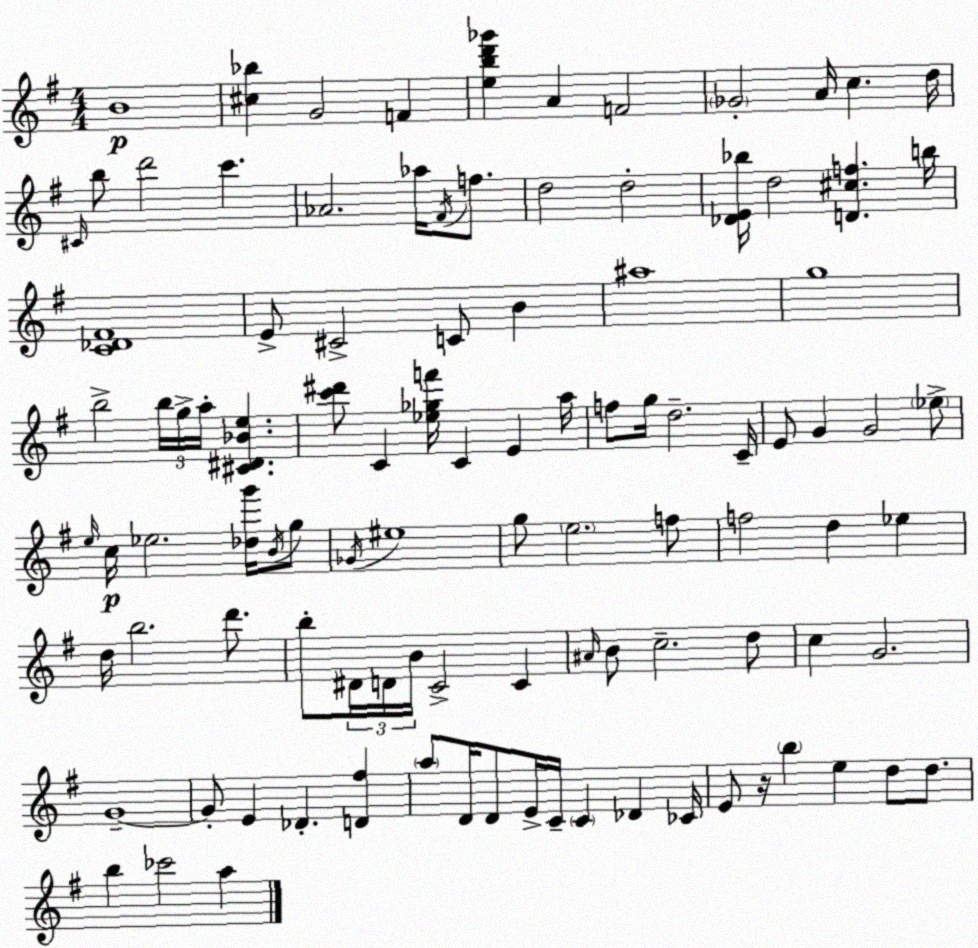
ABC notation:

X:1
T:
M:4/4
L:1/8
K:Em
!p!B8 | [^c_b]2 G4 =F2 | [ebd'_g']2 A2 =F4 | ._G4 A/2 c3 d/2 |
{^C/2} b d'4 =c'3 | _A6 _a/2 {/F/2} =f3/2 | d4 .d4 | [_DE_b]/2 =d4 [=D^c=f]3 =b/2 |
[C_DF]8 | !accent!E !accent!^C4 =C B2 | ^a8 | g8 |
!accent!b4 (3b/2 !accent!g/2 .a/2 [^C^D_Be]3 | [c'^d'] C2 [_e_g=f']/2 C2 =E2 a/2 | =f g/2 !tenuto!d6 !tenuto!C/2 | E G2 G4 !accent!_e |
{e/2} !p!c/2 _e6 [_dg']/2 {/B/2} g | {/_G/2} ^e8 | g e6 =f | =f4 d2 _e2 |
d/2 b6 d'3/2 | .b (3^D/2 =D/2 B/2 !accent!C4 C2 | {^A/2} B !tenuto!c6 d | c2 G6 |
!tenuto!G8- | .G E2 ._D3 [=Df]2 | a D/2 D !accent!E/2 !tenuto!C/2 C2 _D2 _C/2 | E z/2 b2 e2 d d3/2 |
b2 _c'4 a2 |]